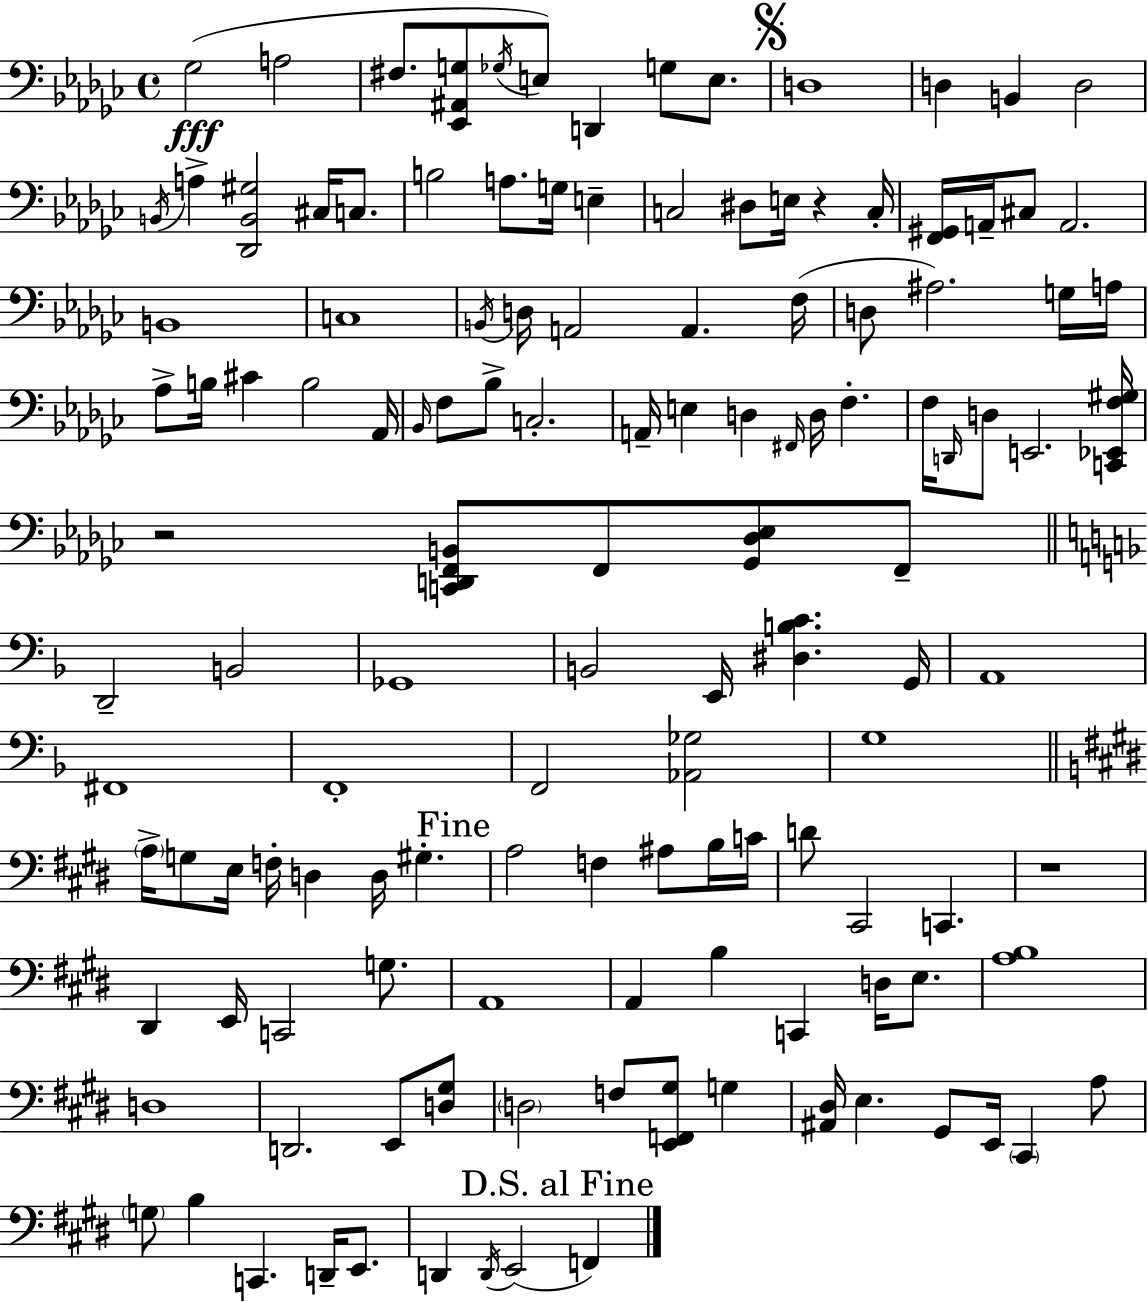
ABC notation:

X:1
T:
M:C
L:1/8
K:Ebm clef=bass
(!fff!G,4 =A,4 | ^F,3/2 [E,,^A,,=G,] {/_G,/2} =E,) =D,,2 =G, =E,3/2 !segno!| =D,8 | =D,2 =B,,2 =D,4 |
{/=B,,/2} !accent!=A,2 [D,,=B,,^G,]4 ^C,/2 =C,3/2 | =B,4 =A,3/2 =G,/2 !tenuto!=E,2 | =C,4 ^D, =E,/2 z2 .=C,/2 | [F,,^G,,]/2 !tenuto!=A,,/2 ^C, =A,,6 |
=B,,8 | =C,8 | {/=B,,/2} =D,/2 =A,,4 =A,,3 (F,/2 | =D, ^A,6) =G,/2 =A,/2 |
!accent!A, =B,/2 ^C2 =B,4 A,,/2 | {B,,/2} F, !accent!B, .=C,6 | !tenuto!=A,,/2 =E,2 =D,2 {^F,,/2} =D,/2 .=F,3 | F,/2 {=D,,/2} =D, =E,,6 [=C,,_E,,F,^G,]/2 |
z4 [=C,,=D,,F,,=B,,] F,, [G,,_D,E,] !tenuto!F,, ||
K:F clef=bass
!tenuto!D,,4 =B,,4 | _G,,8 | =B,,4 E,,/2 [^D,=B,C]3 G,,/2 | A,,8 |
^F,,8 | .F,,8 | F,,4 [_A,,_G,]4 | G,8 ||
K:E clef=bass
!accent!A,/2 =G, E,/2 .=F,/2 =D,2 =D,/2 .^G,3 "^Fine"| A,4 =F,2 ^A, B,/2 =C/2 | =D C,,4 =C,,3 | z8 |
D,,2 E,,/2 =C,,4 =G,3/2 | A,,8 | A,,2 B,2 =C,,2 =D,/2 E,3/2 | [A,B,]8 |
=D,8 | =D,,6 E,, [=D,G,] | =D,4 =F, [E,,=F,,G,] =G,2 | [^A,,D,]/2 E,3 G,, E,,/2 C,,2 =A, |
=G, B,2 =C,,3 !tenuto!=D,,/2 E,,3/2 | =D,,2 {/=D,,/2} (E,,4 =F,,2) "^D.S. al Fine"|]